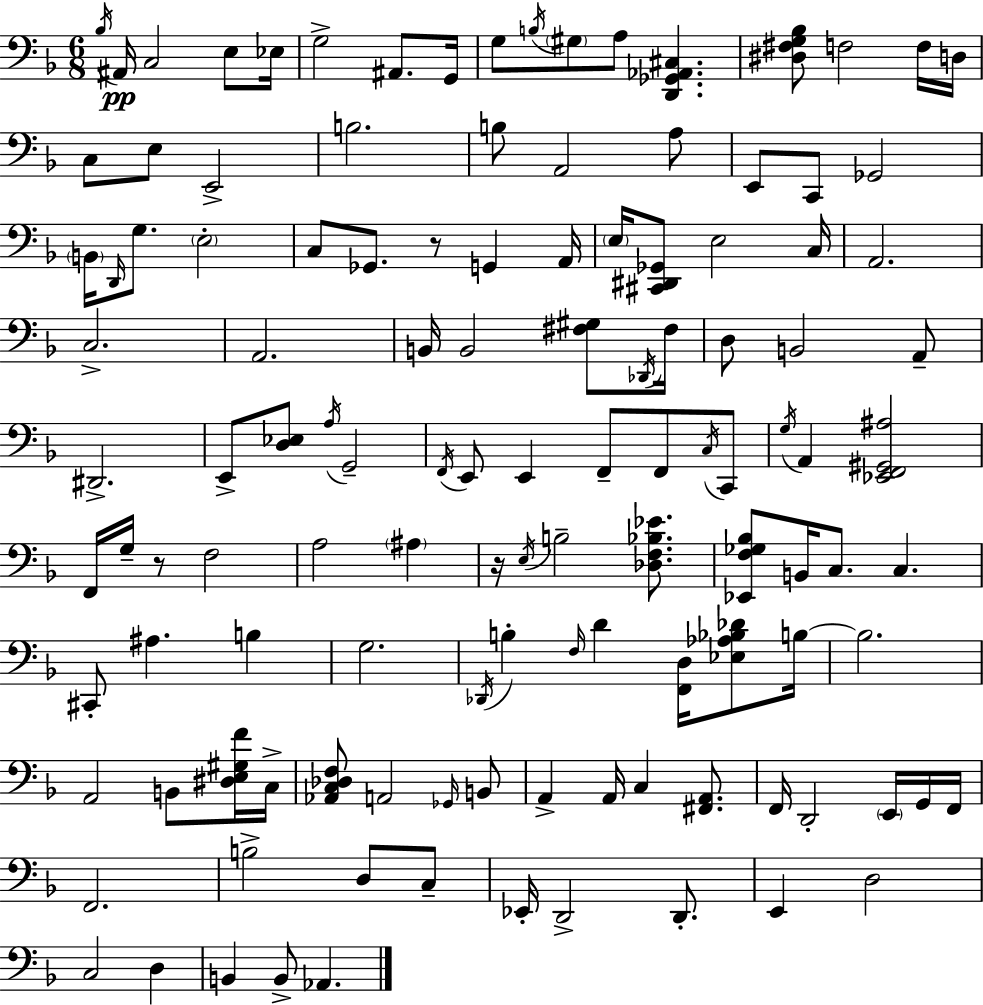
{
  \clef bass
  \numericTimeSignature
  \time 6/8
  \key f \major
  \acciaccatura { bes16 }\pp ais,16 c2 e8 ees16 | g2-> ais,8. g,16 | g8 \acciaccatura { b16 } \parenthesize gis8 a8 <d, ges, aes, cis>4. | <dis fis g bes>8 f2 f16 d16 | \break c8 e8 e,2-> | b2. | b8 a,2 a8 | e,8 c,8 ges,2 | \break \parenthesize b,16 \grace { d,16 } g8. \parenthesize e2-. | c8 ges,8. r8 g,4 a,16 | \parenthesize e16 <cis, dis, ges,>8 e2 c16 | a,2. | \break c2.-> | a,2. | b,16 b,2 <fis gis>8 \acciaccatura { des,16 } fis16 | d8 b,2 a,8-- | \break dis,2.-> | e,8-> <d ees>8 \acciaccatura { a16 } g,2-- | \acciaccatura { f,16 } e,8 e,4 f,8-- f,8 \acciaccatura { c16 } c,8 | \acciaccatura { g16 } a,4 <ees, f, gis, ais>2 | \break f,16 g16-- r8 f2 | a2 \parenthesize ais4 | r16 \acciaccatura { e16 } b2-- <des f bes ees'>8. | <ees, f ges bes>8 b,16 c8. c4. | \break cis,8-. ais4. b4 | g2. | \acciaccatura { des,16 } b4-. \grace { f16 } d'4 <f, d>16 <ees aes bes des'>8 b16~ | b2. | \break a,2 b,8 <dis e gis f'>16 c16-> | <aes, c des f>8 a,2 \grace { ges,16 } b,8 | a,4-> a,16 c4 <fis, a,>8. | f,16 d,2-. \parenthesize e,16 g,16 f,16 | \break f,2. | b2-> d8 c8-- | ees,16-. d,2-> d,8.-. | e,4 d2 | \break c2 d4 | b,4 b,8-> aes,4. | \bar "|."
}